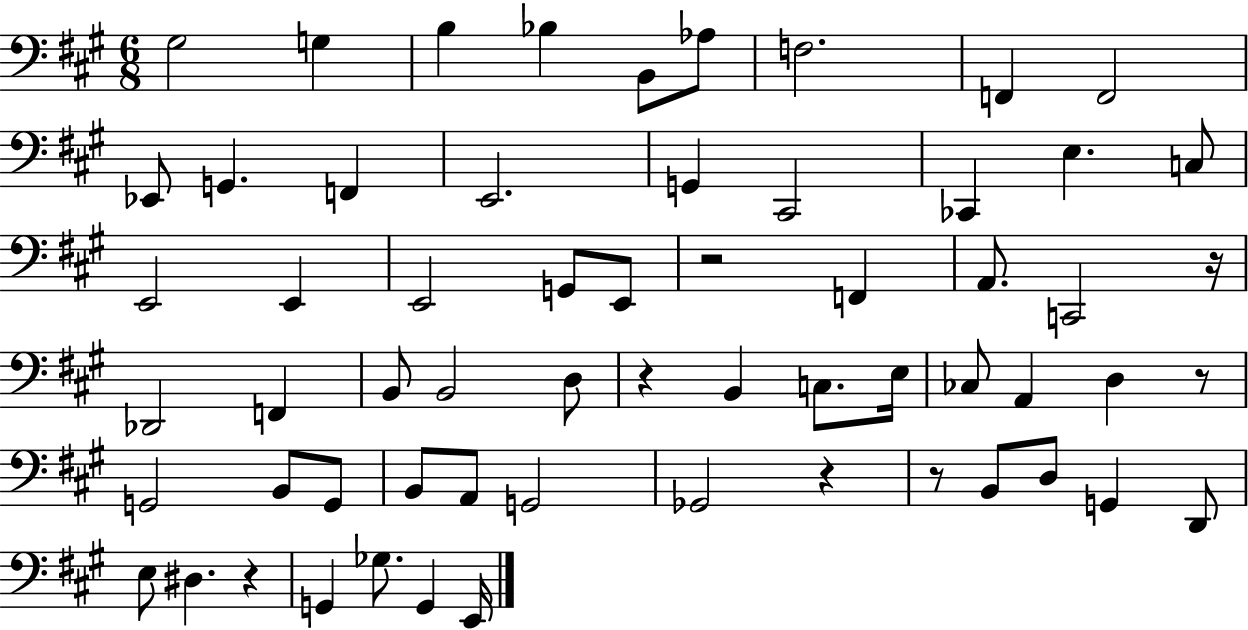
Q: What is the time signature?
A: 6/8